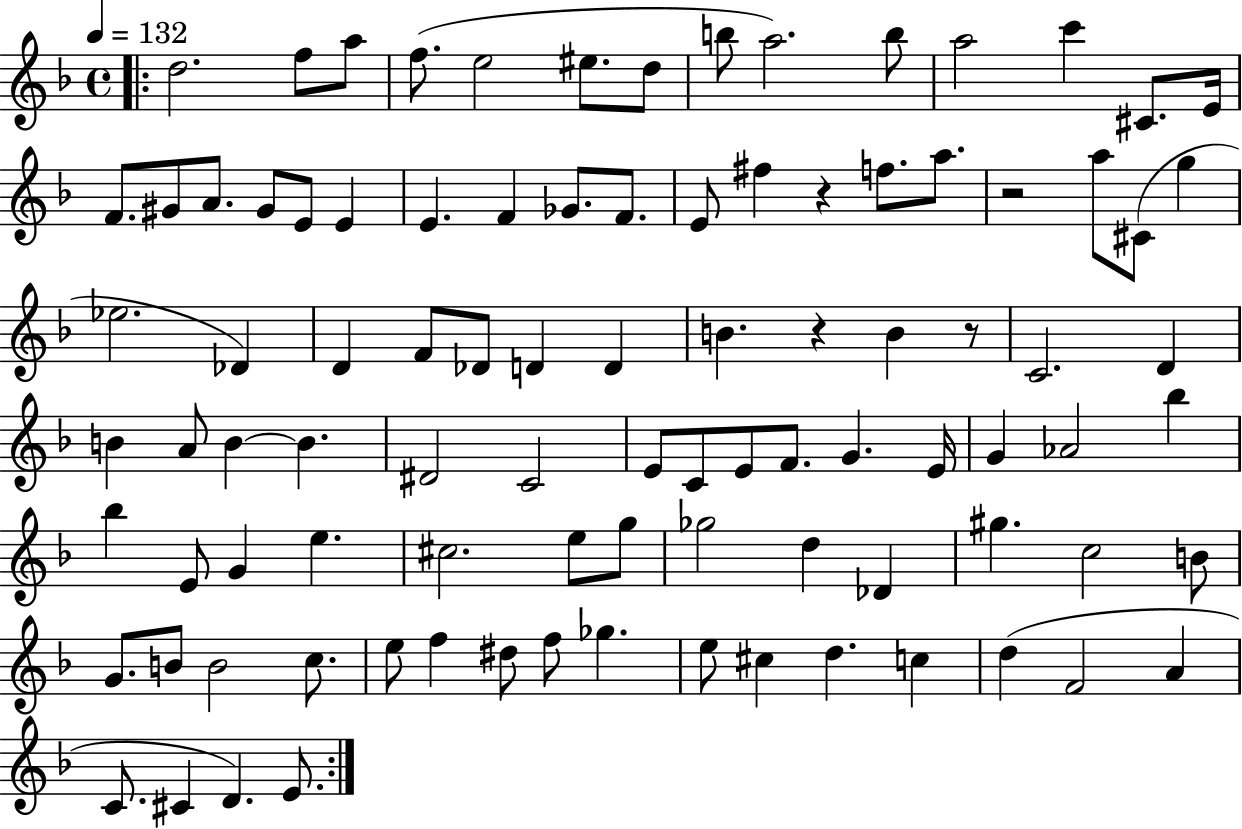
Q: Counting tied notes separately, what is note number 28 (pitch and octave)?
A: A5